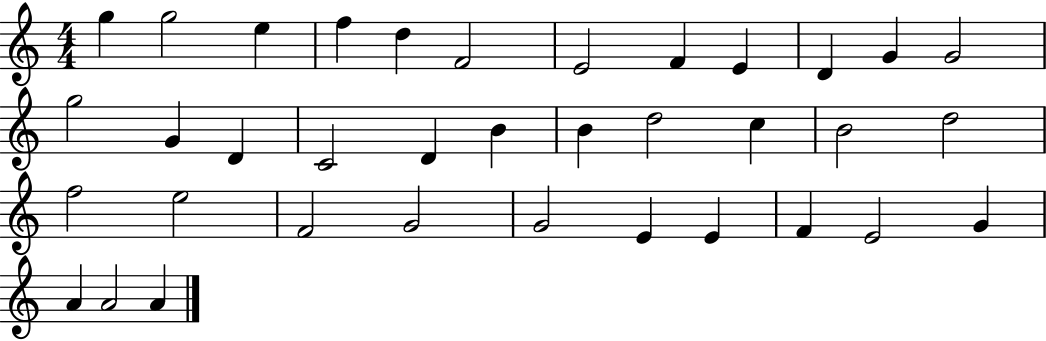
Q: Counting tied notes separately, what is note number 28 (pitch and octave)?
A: G4